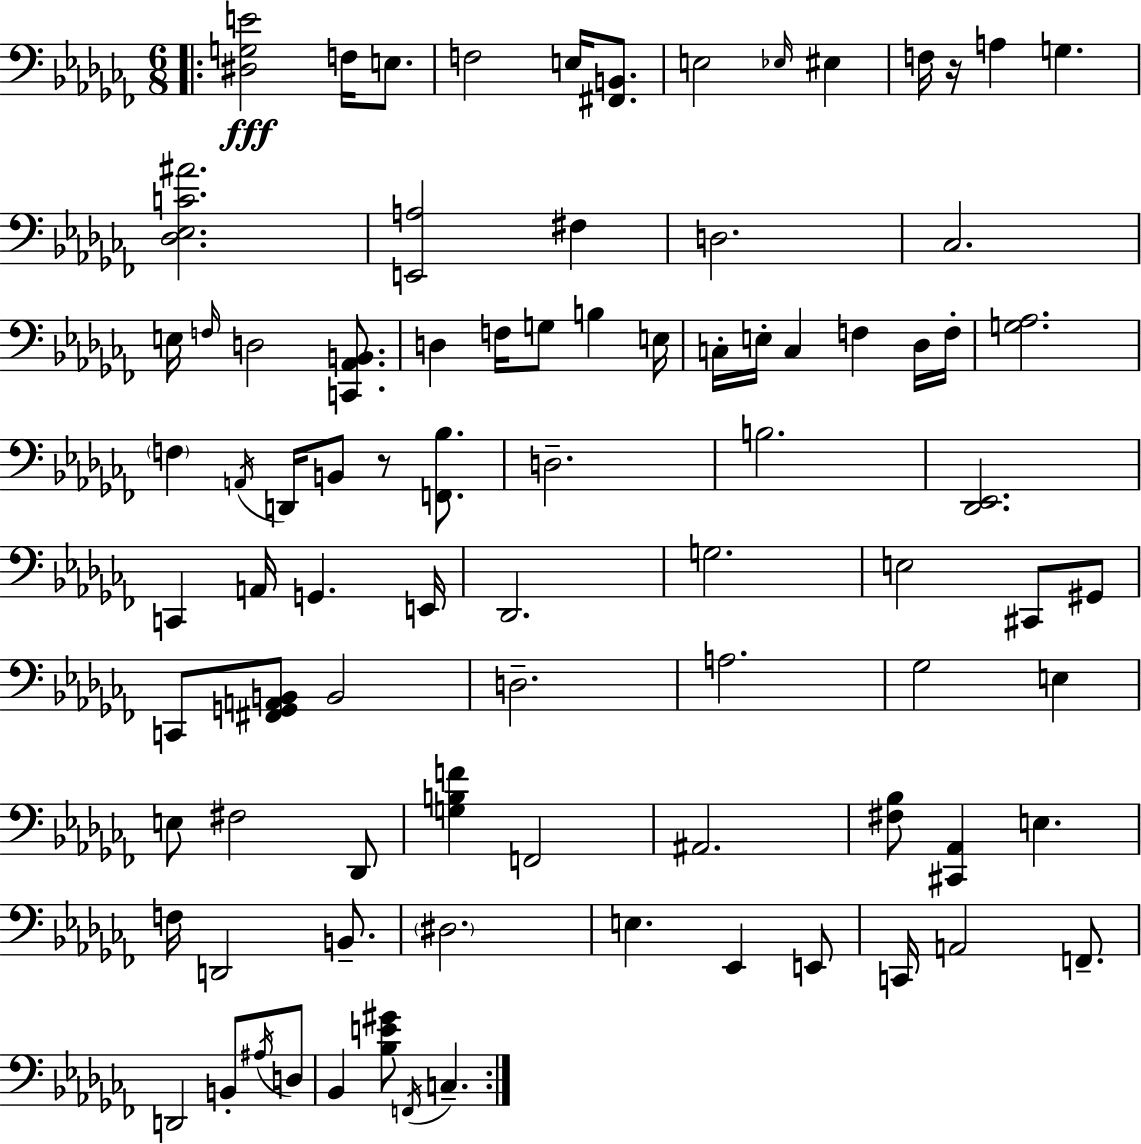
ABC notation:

X:1
T:
M:6/8
L:1/8
K:Abm clef=bass
|: !fff![^D,=G,=E]4 =F,/2 =E,3/2 | =F,4 =E,/2 [^F,,=B,,]3/2 | =E,4 {_E,/2} ^E,2 | =F,/2 z/2 =A,2 =G,3 |
[D,E,=C^A]6 | [=E,,=A,]4 ^F,2 | =D,6 | C,6 |
=E,/2 {=F,/2} =D,4 [=C,,A,,=B,,]3/2 | =D,2 =F,/2 =G, =B,2 =E,/2 | .=C,/2 .=E,/2 =C,2 =F,2 D,/2 .=F,/2 | [=G,A,]6 |
=F,2 {/=A,,/2} =D,,/2 =B,, z [=F,,_B,]3/2 | !tenuto!=D,6 | =B,6 | [D,,E,,]6 |
=C,,2 =A,,/2 =G,,3 =E,,/2 | D,,6 | =G,6 | =E,4 ^C,, ^G,, |
=C,, [^F,,=G,,=A,,=B,,] =B,,4 | !tenuto!=D,6 | =A,6 | G,4 =E,2 |
=E, ^F,4 D,, | [=G,=B,=F]2 =F,,4 | ^A,,6 | [^F,B,] [^C,,A,,]2 =E,3 |
=F,/2 =D,,4 !tenuto!=B,,3/2 | ^D,6 | =E,3 _E,,2 =E,, | =C,,/2 =A,,4 !tenuto!=F,,3/2 |
=D,,4 .=B,, {/^A,/2} =D, | B,,2 [B,=E^G] {/=F,,/2} !tenuto!=C,3 :|